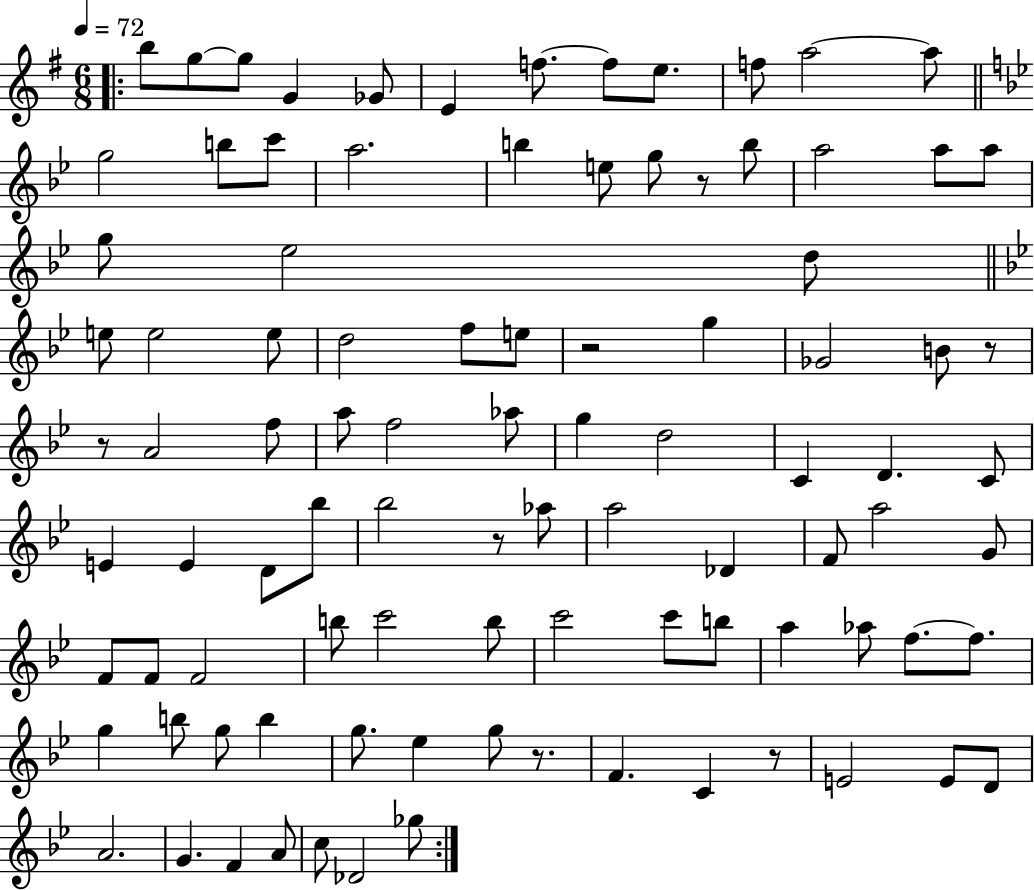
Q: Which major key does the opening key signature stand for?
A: G major